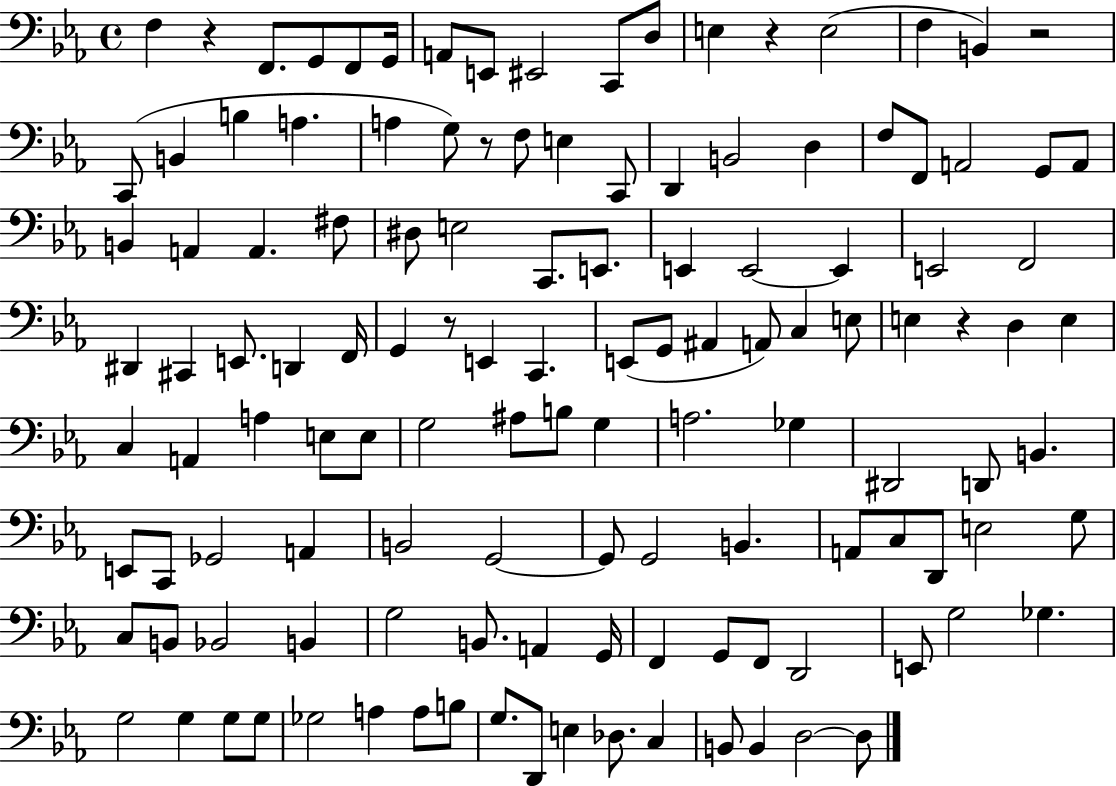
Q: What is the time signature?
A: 4/4